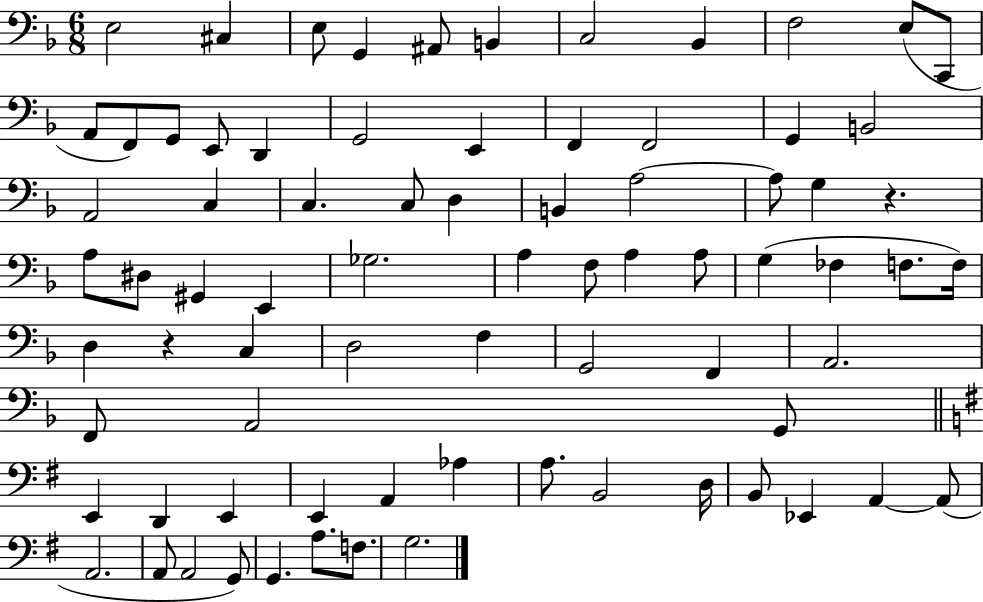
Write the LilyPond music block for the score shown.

{
  \clef bass
  \numericTimeSignature
  \time 6/8
  \key f \major
  e2 cis4 | e8 g,4 ais,8 b,4 | c2 bes,4 | f2 e8( c,8 | \break a,8 f,8) g,8 e,8 d,4 | g,2 e,4 | f,4 f,2 | g,4 b,2 | \break a,2 c4 | c4. c8 d4 | b,4 a2~ | a8 g4 r4. | \break a8 dis8 gis,4 e,4 | ges2. | a4 f8 a4 a8 | g4( fes4 f8. f16) | \break d4 r4 c4 | d2 f4 | g,2 f,4 | a,2. | \break f,8 a,2 g,8 | \bar "||" \break \key g \major e,4 d,4 e,4 | e,4 a,4 aes4 | a8. b,2 d16 | b,8 ees,4 a,4~ a,8( | \break a,2. | a,8 a,2 g,8) | g,4. a8. f8. | g2. | \break \bar "|."
}